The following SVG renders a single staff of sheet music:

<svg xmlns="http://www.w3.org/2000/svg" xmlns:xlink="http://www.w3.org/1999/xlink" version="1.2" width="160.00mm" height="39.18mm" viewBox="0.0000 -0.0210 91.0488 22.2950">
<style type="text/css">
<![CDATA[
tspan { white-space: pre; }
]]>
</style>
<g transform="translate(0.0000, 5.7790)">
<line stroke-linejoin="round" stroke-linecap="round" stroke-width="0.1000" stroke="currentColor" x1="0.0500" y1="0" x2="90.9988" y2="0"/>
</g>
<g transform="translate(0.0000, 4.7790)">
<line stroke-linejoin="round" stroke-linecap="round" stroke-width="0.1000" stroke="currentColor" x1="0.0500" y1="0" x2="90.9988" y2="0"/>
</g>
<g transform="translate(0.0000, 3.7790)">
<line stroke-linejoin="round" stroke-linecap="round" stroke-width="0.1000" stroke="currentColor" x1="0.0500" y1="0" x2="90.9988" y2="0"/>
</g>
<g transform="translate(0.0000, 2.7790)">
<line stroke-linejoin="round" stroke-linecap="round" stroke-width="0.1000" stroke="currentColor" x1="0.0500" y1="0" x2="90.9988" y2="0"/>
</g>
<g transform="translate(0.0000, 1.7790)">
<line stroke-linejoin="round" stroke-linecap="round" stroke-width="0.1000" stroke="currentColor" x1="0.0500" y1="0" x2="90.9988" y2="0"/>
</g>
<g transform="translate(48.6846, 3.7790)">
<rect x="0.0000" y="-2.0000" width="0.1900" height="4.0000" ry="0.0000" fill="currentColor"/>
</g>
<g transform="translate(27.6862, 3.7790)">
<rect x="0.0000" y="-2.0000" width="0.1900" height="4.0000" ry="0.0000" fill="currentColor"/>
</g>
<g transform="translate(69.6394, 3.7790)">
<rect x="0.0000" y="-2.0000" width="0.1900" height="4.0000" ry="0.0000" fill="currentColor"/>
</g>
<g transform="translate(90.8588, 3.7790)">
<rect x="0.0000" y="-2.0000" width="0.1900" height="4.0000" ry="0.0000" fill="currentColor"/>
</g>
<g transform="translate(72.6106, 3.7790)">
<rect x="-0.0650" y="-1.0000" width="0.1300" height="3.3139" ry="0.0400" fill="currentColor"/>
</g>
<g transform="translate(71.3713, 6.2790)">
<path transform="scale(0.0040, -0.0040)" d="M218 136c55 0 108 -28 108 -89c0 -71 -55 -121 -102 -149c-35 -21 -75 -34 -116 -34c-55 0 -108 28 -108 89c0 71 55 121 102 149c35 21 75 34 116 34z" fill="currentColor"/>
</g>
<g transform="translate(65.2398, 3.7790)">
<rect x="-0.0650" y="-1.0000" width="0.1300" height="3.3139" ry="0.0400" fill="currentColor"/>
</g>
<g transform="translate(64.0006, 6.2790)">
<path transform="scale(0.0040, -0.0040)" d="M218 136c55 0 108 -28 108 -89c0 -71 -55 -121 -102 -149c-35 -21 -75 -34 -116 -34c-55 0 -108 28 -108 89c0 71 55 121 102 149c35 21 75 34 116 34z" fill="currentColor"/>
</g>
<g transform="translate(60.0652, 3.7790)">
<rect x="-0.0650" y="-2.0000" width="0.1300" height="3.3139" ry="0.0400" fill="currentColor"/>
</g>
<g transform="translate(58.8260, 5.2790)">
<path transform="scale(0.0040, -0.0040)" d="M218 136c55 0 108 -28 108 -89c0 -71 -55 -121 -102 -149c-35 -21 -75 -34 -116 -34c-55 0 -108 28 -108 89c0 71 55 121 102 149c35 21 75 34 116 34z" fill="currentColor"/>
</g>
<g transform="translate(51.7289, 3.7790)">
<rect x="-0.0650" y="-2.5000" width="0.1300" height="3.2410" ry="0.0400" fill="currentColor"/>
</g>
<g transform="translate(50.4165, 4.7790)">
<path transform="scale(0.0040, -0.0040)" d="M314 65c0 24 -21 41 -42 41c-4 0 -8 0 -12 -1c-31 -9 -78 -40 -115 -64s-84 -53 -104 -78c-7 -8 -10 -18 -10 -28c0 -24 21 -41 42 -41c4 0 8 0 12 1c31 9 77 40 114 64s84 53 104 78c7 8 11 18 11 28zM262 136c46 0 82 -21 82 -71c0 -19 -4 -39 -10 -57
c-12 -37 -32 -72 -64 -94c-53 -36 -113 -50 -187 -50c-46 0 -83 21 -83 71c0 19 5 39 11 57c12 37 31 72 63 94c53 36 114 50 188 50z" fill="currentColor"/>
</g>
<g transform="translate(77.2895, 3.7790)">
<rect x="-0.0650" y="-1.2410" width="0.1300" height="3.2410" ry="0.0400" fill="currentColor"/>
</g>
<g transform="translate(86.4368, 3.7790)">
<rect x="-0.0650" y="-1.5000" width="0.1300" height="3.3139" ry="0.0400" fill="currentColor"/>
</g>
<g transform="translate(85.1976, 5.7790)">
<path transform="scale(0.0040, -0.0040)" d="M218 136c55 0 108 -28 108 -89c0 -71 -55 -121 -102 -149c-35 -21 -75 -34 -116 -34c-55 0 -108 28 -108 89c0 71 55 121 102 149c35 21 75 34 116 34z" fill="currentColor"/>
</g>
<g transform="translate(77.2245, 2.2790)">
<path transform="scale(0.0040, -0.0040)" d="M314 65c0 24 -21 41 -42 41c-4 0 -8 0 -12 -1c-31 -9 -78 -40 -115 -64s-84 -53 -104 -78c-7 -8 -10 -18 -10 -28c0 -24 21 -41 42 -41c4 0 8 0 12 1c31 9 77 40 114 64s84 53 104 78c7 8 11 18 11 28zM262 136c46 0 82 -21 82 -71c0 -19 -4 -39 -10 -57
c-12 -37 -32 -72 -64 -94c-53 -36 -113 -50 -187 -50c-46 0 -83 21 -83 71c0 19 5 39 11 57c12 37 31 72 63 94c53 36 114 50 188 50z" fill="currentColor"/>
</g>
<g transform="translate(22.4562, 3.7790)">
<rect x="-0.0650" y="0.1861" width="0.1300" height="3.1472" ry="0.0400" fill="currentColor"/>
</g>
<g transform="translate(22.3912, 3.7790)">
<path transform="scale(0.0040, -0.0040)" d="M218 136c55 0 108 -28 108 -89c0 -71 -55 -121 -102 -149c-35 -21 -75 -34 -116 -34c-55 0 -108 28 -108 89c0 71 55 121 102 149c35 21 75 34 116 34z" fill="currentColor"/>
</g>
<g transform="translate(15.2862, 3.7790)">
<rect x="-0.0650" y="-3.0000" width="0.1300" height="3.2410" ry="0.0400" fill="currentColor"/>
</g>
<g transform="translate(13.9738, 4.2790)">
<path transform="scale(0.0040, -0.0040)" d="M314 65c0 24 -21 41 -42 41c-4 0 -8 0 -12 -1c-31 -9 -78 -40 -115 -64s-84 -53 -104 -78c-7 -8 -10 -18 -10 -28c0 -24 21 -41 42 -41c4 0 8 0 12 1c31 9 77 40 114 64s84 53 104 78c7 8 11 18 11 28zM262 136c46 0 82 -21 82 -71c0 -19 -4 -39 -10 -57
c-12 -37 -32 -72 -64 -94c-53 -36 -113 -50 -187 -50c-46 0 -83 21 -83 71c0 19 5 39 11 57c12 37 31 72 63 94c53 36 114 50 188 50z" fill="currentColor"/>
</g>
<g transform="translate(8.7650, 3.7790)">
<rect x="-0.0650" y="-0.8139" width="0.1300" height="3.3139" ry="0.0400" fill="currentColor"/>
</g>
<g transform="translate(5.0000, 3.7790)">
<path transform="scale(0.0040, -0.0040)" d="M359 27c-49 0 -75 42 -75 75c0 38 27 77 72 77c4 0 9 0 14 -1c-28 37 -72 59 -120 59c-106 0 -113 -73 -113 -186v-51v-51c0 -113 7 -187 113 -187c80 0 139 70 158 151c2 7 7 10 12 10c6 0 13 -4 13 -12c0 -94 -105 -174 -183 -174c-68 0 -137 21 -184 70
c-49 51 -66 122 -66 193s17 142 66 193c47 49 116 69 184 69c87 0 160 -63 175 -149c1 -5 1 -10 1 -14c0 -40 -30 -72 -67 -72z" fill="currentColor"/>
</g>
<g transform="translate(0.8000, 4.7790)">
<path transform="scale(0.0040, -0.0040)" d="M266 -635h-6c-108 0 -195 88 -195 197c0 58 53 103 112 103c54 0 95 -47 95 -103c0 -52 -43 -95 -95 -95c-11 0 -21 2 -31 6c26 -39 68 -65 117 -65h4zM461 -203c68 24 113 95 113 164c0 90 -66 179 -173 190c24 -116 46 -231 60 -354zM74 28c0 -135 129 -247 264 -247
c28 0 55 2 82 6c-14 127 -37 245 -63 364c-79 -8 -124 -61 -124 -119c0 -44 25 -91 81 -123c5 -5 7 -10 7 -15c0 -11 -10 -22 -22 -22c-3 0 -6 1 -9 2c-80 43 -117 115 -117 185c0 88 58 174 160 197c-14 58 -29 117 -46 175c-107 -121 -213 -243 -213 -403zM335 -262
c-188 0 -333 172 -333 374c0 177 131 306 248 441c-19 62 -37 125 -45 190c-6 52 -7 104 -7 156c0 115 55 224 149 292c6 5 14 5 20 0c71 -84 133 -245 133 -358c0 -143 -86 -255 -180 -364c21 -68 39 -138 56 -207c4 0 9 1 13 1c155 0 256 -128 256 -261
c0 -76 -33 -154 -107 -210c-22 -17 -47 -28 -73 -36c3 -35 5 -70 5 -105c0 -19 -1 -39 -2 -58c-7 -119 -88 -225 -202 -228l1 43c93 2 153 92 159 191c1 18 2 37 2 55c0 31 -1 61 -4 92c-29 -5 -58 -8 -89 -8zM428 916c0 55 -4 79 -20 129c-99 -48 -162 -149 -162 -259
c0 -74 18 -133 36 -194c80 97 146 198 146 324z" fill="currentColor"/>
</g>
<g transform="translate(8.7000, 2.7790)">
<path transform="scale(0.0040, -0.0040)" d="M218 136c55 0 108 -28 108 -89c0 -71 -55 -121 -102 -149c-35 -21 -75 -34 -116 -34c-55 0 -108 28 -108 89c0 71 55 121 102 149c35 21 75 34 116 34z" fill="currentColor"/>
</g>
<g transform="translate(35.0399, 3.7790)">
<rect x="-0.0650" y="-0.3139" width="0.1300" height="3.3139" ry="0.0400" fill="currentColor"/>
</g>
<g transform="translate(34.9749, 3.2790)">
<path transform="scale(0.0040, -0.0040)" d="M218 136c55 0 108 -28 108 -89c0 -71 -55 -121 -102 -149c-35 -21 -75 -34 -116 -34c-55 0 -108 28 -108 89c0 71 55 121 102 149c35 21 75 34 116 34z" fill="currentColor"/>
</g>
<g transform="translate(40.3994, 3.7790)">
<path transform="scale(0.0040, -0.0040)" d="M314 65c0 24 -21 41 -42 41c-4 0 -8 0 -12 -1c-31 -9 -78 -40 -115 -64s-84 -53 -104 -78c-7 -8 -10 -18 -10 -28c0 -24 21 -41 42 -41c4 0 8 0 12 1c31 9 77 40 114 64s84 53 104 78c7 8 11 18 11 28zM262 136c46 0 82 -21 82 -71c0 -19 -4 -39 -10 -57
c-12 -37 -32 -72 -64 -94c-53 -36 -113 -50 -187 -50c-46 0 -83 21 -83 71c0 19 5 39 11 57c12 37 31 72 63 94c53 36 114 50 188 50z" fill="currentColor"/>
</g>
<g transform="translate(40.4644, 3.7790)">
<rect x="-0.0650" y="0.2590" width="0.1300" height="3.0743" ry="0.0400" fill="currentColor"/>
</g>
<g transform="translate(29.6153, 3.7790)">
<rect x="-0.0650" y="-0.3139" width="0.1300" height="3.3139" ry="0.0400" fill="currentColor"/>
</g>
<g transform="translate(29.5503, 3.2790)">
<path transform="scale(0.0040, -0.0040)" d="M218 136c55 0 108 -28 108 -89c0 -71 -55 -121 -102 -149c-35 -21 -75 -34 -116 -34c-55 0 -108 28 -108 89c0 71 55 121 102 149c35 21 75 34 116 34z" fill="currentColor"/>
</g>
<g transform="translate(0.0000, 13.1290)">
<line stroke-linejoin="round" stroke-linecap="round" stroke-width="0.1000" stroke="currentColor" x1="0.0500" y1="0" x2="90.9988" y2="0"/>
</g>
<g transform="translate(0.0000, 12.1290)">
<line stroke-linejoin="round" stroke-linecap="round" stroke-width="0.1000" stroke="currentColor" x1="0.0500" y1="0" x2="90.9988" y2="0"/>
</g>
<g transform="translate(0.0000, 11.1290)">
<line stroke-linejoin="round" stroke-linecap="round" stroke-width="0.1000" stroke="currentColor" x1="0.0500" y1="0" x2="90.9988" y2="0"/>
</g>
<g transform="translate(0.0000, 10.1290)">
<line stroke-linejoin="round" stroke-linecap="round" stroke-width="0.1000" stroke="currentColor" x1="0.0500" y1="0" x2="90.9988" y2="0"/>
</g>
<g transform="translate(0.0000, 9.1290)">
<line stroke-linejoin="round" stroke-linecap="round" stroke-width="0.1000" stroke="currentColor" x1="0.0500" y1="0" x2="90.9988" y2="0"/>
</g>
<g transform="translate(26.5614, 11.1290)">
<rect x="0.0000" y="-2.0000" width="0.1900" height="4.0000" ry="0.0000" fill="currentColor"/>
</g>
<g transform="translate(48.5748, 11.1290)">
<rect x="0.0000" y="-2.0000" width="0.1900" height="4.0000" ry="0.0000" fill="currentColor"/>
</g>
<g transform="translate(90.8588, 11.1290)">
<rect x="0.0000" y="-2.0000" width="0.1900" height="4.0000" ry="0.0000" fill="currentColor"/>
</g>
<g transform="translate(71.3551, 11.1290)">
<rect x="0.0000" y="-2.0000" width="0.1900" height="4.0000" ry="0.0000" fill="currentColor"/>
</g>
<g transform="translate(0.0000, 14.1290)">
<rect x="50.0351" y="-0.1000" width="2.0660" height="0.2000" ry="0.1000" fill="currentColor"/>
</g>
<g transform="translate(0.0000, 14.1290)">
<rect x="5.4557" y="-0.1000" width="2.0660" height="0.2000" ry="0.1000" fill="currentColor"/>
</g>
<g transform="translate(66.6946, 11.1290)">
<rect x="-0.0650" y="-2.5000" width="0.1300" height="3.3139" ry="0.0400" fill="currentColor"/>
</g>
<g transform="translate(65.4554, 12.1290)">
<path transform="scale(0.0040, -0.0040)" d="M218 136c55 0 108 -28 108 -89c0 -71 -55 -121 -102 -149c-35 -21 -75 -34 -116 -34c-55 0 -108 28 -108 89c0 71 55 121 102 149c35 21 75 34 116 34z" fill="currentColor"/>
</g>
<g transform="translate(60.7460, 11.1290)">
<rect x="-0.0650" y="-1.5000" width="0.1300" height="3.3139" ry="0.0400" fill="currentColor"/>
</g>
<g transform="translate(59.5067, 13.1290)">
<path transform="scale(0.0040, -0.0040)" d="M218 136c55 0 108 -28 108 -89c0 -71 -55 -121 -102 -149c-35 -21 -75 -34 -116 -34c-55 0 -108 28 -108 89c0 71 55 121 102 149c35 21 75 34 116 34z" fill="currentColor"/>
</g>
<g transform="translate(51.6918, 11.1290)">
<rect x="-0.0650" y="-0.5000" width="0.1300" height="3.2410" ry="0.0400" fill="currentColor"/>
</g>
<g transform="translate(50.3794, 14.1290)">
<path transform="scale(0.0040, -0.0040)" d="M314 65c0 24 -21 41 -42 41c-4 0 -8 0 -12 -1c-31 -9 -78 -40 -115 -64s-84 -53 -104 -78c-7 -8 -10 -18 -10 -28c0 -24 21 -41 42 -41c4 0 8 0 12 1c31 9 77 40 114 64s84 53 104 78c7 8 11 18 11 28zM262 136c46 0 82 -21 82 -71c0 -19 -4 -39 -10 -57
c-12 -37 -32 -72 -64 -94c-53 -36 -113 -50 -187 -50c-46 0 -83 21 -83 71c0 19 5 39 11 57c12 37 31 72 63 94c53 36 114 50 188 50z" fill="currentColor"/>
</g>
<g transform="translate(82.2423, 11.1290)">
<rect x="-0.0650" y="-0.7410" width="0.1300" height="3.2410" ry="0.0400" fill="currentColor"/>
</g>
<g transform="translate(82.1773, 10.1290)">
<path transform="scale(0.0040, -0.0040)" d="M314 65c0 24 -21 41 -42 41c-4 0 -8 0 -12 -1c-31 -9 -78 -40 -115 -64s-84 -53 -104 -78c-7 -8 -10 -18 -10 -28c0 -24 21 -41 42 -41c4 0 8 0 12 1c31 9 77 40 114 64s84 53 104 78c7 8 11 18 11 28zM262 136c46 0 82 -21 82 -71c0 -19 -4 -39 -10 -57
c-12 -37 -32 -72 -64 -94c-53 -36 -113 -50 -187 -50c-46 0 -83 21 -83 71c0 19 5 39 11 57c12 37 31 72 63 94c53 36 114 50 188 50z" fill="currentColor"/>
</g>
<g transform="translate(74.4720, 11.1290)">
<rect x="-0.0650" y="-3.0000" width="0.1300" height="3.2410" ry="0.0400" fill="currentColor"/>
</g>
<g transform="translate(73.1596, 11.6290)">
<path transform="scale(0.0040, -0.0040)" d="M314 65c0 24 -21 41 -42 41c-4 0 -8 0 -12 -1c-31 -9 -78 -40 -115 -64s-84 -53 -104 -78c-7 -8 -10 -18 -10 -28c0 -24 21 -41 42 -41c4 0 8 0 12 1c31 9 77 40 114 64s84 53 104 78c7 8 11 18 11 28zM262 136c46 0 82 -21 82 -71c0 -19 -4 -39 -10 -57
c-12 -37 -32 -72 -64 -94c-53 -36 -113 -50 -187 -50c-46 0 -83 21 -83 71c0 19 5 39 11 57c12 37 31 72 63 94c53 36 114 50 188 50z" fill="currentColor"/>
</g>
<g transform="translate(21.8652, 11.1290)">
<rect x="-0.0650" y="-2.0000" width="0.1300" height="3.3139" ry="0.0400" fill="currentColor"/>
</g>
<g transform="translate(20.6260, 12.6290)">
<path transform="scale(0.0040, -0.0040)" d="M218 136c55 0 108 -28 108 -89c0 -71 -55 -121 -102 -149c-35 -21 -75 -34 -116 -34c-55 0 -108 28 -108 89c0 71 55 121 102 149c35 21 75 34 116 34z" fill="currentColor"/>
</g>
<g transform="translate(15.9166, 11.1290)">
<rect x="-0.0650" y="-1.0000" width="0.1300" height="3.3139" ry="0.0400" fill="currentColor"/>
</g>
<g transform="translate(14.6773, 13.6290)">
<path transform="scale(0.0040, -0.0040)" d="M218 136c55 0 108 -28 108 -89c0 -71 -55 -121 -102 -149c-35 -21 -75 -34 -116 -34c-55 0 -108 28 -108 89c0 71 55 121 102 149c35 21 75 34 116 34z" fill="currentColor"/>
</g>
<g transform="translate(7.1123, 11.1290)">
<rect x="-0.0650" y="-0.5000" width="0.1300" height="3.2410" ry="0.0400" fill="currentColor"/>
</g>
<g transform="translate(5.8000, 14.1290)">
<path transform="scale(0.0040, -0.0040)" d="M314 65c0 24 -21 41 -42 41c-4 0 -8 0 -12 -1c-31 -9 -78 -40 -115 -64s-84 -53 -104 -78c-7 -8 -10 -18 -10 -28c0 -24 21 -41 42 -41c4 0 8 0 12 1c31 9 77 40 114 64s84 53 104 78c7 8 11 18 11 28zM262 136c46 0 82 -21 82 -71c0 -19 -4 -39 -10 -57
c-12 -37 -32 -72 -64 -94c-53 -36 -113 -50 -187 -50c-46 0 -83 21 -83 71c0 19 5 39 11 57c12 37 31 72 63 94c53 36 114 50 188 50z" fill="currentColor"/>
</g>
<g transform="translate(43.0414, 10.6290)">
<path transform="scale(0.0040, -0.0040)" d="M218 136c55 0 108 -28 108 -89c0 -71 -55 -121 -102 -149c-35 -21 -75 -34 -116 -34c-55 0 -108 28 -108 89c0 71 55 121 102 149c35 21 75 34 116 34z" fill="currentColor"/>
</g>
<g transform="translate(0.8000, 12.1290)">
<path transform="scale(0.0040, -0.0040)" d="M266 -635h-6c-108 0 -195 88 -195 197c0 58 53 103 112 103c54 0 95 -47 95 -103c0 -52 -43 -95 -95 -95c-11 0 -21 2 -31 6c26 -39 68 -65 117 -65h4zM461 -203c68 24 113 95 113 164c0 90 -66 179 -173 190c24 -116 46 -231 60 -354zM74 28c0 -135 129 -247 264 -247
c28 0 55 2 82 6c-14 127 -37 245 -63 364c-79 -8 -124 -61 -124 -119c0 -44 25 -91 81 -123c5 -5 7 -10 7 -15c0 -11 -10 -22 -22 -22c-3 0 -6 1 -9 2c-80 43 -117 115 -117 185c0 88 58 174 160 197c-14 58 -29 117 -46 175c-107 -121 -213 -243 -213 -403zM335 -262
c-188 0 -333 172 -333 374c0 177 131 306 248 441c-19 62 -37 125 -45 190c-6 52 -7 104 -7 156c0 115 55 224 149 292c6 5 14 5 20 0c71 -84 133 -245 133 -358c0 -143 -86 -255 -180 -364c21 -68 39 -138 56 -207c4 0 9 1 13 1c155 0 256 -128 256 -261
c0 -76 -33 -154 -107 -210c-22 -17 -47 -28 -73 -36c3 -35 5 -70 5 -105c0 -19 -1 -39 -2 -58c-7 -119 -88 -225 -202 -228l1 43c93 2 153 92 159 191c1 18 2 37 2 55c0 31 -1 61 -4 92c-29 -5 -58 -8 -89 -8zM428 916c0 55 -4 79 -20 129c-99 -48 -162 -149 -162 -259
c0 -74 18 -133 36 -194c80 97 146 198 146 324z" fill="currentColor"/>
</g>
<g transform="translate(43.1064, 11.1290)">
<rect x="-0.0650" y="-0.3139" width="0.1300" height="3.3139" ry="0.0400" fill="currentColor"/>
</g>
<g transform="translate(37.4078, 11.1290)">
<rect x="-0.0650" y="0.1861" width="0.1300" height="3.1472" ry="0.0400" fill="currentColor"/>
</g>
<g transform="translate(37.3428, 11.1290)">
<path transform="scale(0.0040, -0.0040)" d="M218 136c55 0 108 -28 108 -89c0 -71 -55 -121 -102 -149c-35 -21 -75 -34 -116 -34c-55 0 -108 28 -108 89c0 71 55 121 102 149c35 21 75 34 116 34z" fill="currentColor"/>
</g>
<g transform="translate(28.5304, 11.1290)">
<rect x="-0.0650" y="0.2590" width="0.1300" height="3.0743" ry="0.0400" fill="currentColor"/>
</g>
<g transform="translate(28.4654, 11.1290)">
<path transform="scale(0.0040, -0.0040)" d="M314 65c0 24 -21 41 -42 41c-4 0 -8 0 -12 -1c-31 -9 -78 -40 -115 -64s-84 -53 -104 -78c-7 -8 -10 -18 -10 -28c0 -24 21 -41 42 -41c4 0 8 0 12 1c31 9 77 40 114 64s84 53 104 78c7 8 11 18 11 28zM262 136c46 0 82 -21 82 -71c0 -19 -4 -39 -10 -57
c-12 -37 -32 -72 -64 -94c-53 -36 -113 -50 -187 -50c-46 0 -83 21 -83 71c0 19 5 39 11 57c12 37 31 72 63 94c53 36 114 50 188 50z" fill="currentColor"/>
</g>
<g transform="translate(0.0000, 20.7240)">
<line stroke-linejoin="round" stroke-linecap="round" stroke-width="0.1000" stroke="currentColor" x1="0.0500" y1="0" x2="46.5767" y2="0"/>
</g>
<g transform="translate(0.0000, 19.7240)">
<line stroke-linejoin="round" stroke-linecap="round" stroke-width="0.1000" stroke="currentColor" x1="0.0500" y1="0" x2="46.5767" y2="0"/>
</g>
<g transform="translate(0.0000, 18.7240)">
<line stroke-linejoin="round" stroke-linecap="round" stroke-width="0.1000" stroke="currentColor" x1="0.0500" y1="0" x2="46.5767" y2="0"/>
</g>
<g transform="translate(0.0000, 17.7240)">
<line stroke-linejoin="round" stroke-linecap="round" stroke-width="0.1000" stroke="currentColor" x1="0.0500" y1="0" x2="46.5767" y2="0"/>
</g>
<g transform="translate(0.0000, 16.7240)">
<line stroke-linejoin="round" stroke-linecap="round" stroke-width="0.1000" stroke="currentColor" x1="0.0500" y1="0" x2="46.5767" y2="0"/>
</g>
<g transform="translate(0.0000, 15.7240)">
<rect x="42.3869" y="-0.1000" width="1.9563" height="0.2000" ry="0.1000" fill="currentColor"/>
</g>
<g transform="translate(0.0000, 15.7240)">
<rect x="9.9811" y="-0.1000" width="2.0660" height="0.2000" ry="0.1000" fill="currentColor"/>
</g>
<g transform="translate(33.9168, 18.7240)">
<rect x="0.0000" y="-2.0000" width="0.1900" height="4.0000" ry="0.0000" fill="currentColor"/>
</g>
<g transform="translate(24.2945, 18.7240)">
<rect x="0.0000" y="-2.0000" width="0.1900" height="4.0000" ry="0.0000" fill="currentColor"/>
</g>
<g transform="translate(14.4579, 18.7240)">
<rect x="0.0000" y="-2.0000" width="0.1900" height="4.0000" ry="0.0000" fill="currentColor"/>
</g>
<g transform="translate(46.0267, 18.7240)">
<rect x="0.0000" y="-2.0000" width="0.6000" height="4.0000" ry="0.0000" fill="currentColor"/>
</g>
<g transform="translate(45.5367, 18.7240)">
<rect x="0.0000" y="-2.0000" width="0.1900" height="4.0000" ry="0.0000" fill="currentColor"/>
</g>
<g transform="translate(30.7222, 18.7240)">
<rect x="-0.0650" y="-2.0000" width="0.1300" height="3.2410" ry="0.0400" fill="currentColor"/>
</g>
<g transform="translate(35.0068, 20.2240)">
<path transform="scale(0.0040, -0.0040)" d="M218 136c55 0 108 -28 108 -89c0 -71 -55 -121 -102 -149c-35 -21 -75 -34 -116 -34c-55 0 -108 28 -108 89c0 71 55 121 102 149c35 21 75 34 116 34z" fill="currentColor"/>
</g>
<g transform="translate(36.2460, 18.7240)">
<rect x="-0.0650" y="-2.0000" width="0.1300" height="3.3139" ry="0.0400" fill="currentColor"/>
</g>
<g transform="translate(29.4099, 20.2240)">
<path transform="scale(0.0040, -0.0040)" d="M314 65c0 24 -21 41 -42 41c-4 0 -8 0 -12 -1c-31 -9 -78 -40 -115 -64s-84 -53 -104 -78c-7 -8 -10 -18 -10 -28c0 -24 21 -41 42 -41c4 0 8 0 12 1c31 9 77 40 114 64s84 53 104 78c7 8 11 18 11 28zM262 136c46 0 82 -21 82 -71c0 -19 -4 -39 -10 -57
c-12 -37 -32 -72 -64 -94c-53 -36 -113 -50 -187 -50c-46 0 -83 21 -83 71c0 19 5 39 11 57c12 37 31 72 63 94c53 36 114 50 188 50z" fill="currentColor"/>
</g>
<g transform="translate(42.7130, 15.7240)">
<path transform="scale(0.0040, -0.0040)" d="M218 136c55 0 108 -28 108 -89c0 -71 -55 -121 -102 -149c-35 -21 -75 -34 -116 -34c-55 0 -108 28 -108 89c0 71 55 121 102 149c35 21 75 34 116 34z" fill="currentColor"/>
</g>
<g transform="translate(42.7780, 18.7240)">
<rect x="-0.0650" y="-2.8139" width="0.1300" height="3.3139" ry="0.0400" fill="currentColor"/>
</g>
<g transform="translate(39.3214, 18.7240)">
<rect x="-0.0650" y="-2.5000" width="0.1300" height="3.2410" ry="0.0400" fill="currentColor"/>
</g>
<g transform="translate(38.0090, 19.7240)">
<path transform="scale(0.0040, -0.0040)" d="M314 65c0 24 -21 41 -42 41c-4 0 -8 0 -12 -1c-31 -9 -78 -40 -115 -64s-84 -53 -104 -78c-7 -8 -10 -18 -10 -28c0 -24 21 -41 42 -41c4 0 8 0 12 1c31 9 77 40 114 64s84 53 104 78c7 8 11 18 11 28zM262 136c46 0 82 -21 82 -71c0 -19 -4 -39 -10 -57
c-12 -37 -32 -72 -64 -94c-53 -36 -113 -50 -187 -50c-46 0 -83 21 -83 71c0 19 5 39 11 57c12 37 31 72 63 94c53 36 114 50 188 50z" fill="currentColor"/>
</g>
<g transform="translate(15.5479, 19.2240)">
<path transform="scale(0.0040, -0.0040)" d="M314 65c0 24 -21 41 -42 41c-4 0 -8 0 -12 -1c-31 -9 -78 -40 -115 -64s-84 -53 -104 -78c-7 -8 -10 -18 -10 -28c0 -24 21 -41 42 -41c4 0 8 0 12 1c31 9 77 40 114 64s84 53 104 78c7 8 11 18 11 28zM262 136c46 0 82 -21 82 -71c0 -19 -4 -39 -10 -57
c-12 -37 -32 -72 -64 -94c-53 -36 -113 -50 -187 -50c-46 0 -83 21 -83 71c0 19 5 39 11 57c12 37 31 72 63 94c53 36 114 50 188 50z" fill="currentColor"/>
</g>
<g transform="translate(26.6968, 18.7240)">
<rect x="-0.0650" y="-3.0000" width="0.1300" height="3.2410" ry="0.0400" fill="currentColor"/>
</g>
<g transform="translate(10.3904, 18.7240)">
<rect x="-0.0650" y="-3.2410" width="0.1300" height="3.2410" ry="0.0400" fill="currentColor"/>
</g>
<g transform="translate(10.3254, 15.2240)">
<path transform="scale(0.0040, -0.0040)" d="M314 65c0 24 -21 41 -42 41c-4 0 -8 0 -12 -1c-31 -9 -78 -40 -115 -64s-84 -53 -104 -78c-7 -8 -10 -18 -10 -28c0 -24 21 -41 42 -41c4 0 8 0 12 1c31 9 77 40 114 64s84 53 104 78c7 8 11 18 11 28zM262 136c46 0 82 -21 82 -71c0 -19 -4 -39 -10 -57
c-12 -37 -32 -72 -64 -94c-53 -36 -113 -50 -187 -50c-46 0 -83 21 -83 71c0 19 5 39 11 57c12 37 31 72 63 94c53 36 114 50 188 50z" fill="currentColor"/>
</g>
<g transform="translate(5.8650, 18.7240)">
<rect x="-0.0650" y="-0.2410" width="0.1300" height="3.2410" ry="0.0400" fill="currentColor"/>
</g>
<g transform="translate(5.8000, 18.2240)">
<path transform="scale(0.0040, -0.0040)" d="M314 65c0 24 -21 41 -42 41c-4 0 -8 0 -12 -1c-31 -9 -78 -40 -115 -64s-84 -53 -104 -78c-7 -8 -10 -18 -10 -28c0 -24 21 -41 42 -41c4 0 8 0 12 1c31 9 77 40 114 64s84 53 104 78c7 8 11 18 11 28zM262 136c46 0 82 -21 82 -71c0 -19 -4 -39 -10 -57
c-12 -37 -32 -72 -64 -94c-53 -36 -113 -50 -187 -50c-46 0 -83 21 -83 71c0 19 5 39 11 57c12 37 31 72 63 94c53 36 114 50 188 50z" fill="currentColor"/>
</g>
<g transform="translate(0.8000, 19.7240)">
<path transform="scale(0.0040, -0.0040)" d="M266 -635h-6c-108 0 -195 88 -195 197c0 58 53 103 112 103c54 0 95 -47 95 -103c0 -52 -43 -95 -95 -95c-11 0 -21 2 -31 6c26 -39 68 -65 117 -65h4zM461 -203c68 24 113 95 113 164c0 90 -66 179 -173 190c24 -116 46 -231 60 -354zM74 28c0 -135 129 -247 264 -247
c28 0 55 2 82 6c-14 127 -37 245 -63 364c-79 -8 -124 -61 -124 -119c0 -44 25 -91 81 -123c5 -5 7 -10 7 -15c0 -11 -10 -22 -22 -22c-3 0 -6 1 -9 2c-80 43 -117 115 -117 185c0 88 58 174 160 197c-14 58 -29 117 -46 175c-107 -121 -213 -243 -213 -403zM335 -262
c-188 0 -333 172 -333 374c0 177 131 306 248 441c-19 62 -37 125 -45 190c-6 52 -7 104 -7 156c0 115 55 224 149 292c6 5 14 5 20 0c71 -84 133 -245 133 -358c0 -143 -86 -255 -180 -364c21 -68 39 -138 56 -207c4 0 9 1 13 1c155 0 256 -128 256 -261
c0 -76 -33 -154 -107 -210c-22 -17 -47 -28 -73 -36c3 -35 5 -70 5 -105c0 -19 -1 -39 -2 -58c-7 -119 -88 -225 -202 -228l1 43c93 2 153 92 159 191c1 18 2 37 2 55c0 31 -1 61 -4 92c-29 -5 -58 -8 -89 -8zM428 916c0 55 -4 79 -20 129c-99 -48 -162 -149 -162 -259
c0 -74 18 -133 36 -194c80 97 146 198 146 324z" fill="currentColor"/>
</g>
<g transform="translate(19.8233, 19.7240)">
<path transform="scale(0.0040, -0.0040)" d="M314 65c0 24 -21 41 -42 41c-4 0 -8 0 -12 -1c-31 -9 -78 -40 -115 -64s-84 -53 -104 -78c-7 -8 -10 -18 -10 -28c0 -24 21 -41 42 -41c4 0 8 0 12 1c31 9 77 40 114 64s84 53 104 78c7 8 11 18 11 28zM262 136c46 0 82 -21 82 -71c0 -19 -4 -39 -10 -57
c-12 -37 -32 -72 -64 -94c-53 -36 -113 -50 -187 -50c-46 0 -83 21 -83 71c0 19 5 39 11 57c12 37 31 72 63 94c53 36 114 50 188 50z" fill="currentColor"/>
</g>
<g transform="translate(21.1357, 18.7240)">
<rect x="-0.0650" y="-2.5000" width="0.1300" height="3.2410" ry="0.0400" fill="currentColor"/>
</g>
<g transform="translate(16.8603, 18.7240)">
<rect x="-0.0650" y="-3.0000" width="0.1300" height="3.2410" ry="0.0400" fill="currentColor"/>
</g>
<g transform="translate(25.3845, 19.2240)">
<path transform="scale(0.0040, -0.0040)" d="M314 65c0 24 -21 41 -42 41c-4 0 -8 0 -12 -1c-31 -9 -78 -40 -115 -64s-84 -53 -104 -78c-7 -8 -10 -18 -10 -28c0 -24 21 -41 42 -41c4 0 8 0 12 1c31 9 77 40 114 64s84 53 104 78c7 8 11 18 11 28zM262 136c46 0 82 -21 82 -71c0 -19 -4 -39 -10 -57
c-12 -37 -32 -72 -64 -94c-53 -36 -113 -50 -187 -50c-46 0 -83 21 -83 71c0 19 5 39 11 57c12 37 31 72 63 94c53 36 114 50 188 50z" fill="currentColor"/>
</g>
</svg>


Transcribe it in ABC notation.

X:1
T:
M:C
L:1/8
K:C
d2 A4 B2 | c2 c2 B4 | G4 F2 D2 | D2 e4 E2 |
C4 D2 F2 | B4 B2 c2 | C4 E2 G2 | A4 d4 |
c4 b4 | A4 G4 | A4 F4 | F2 G4 a2 |]